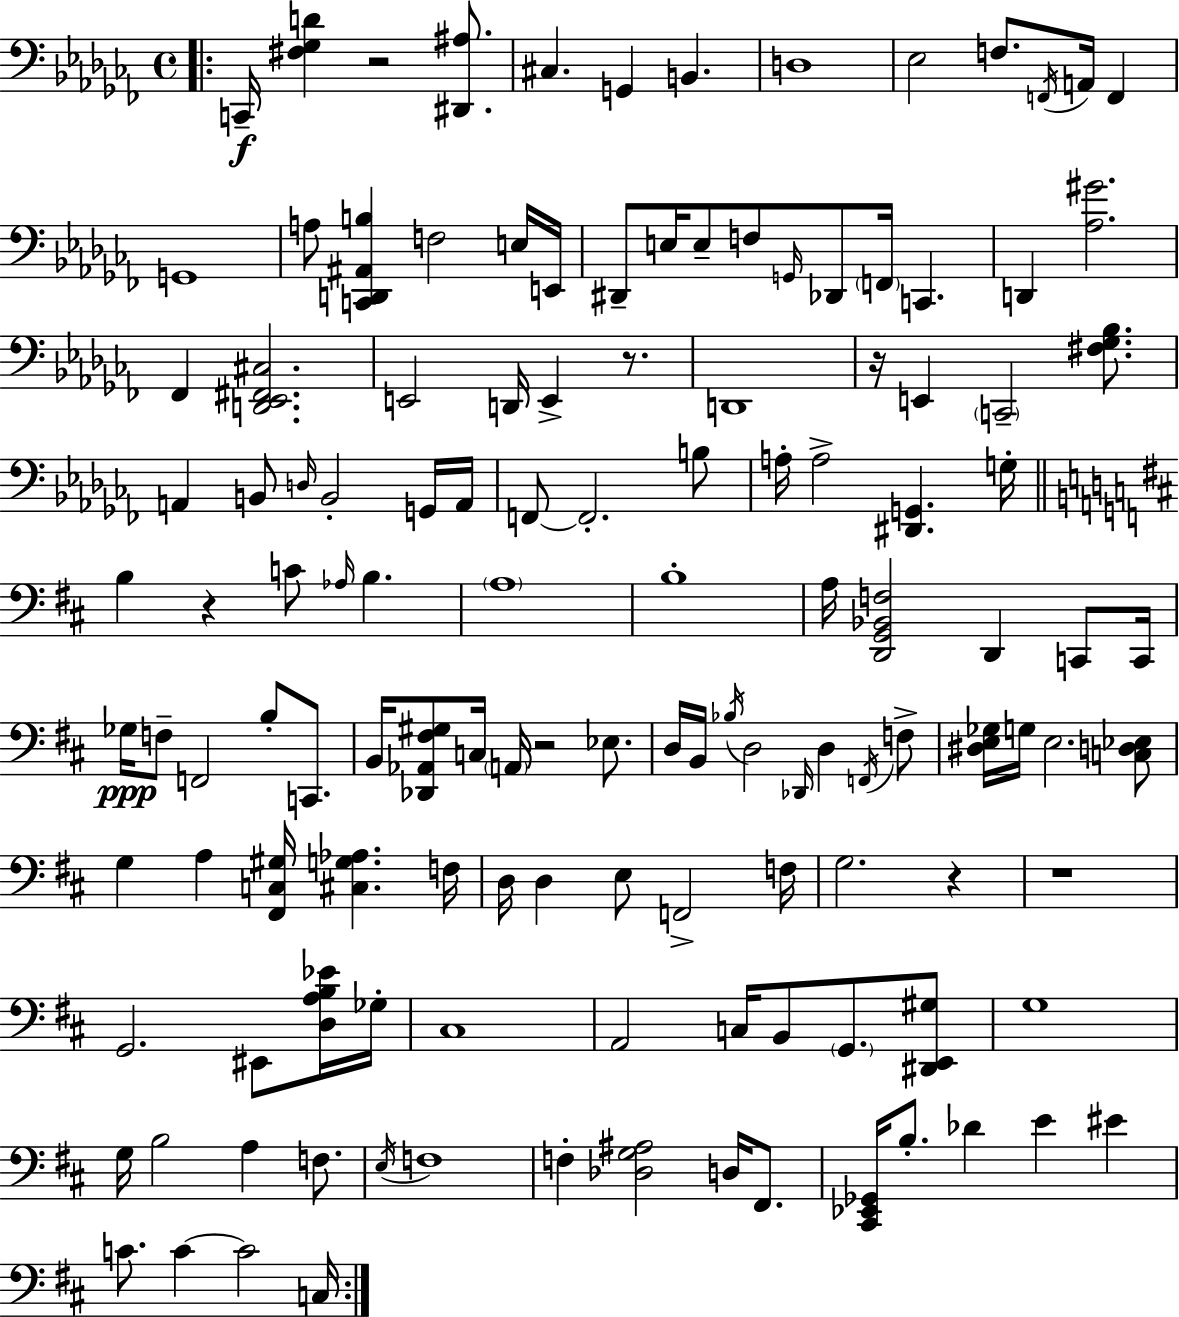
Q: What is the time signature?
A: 4/4